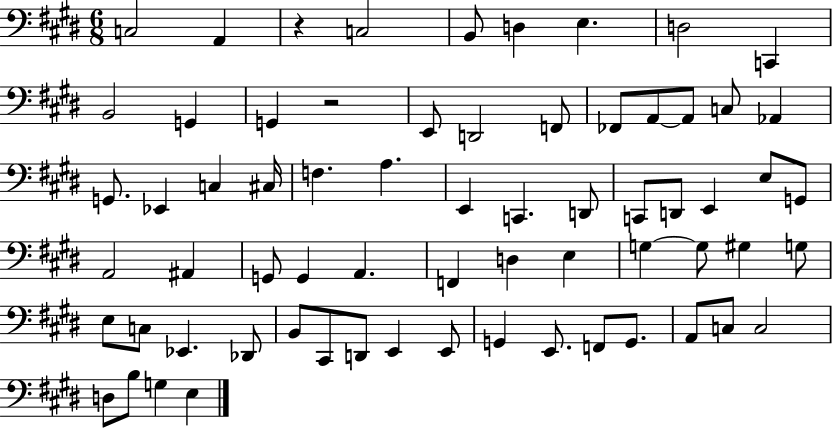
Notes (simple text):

C3/h A2/q R/q C3/h B2/e D3/q E3/q. D3/h C2/q B2/h G2/q G2/q R/h E2/e D2/h F2/e Fb2/e A2/e A2/e C3/e Ab2/q G2/e. Eb2/q C3/q C#3/s F3/q. A3/q. E2/q C2/q. D2/e C2/e D2/e E2/q E3/e G2/e A2/h A#2/q G2/e G2/q A2/q. F2/q D3/q E3/q G3/q G3/e G#3/q G3/e E3/e C3/e Eb2/q. Db2/e B2/e C#2/e D2/e E2/q E2/e G2/q E2/e. F2/e G2/e. A2/e C3/e C3/h D3/e B3/e G3/q E3/q